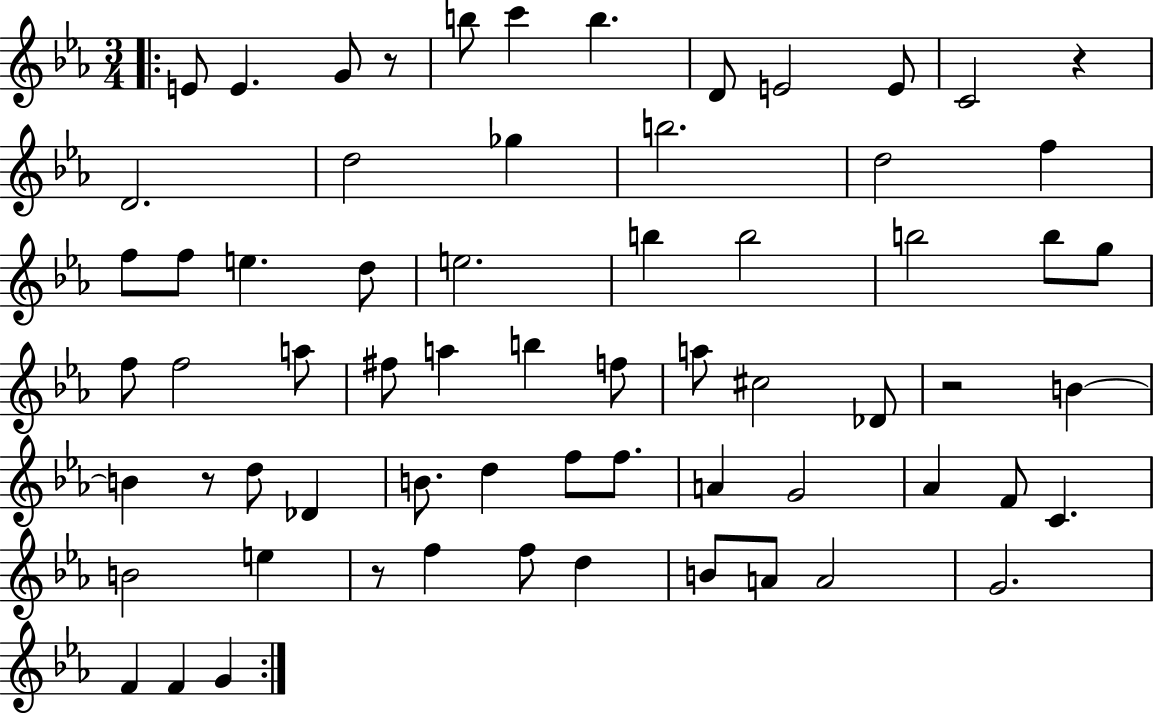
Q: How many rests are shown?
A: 5